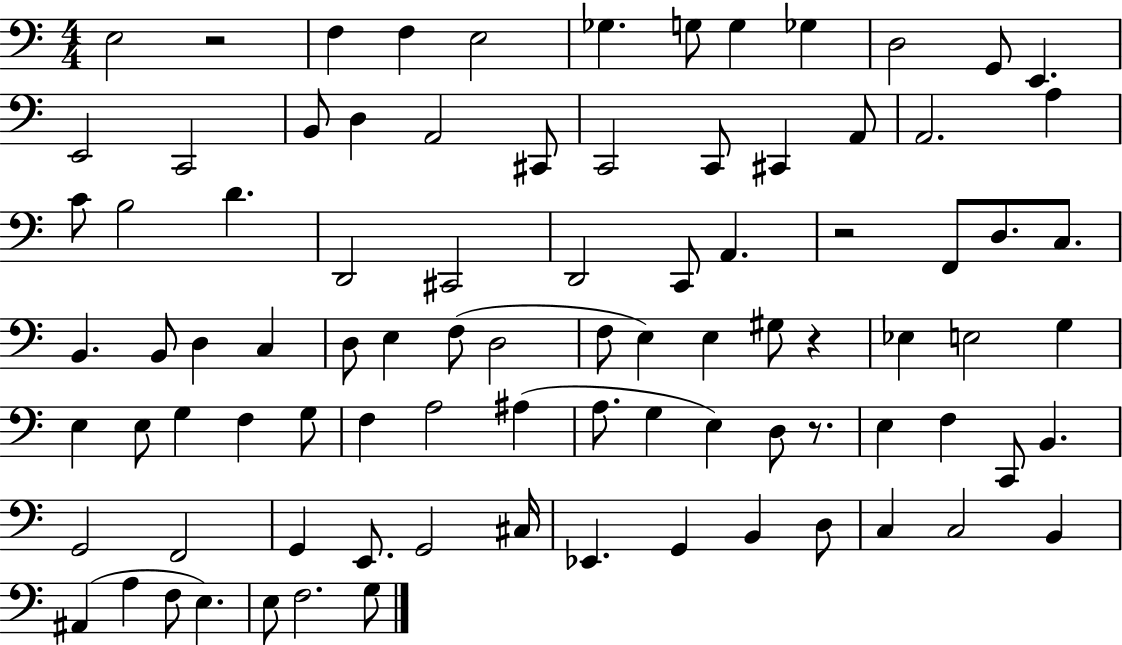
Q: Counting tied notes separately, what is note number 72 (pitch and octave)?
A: Eb2